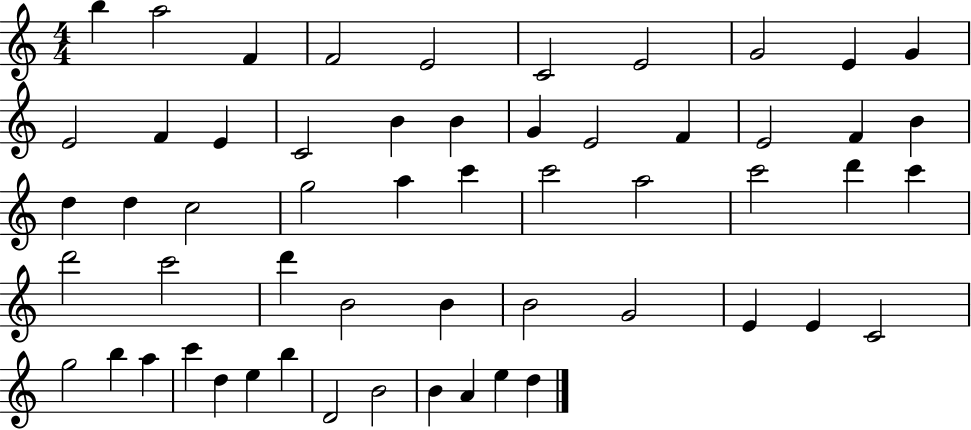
{
  \clef treble
  \numericTimeSignature
  \time 4/4
  \key c \major
  b''4 a''2 f'4 | f'2 e'2 | c'2 e'2 | g'2 e'4 g'4 | \break e'2 f'4 e'4 | c'2 b'4 b'4 | g'4 e'2 f'4 | e'2 f'4 b'4 | \break d''4 d''4 c''2 | g''2 a''4 c'''4 | c'''2 a''2 | c'''2 d'''4 c'''4 | \break d'''2 c'''2 | d'''4 b'2 b'4 | b'2 g'2 | e'4 e'4 c'2 | \break g''2 b''4 a''4 | c'''4 d''4 e''4 b''4 | d'2 b'2 | b'4 a'4 e''4 d''4 | \break \bar "|."
}